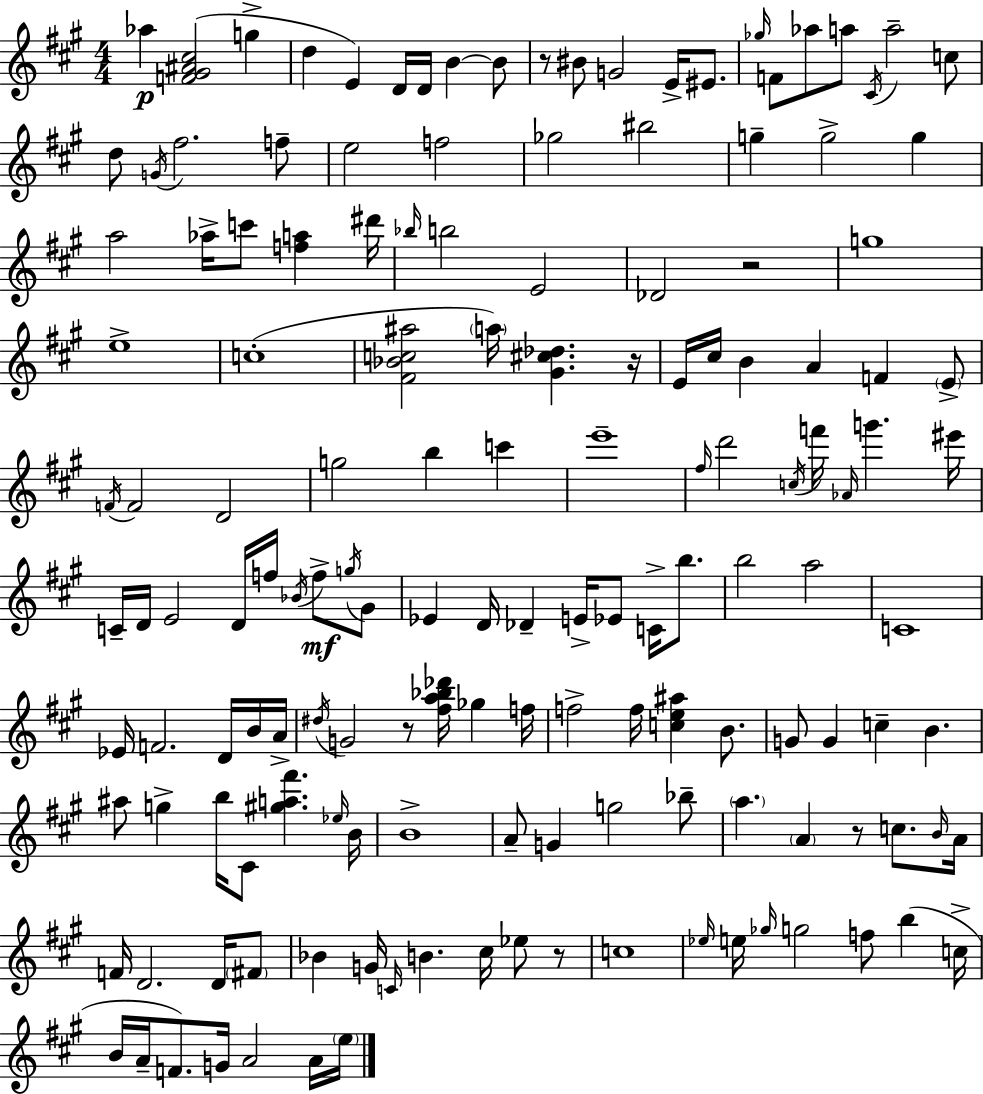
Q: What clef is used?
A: treble